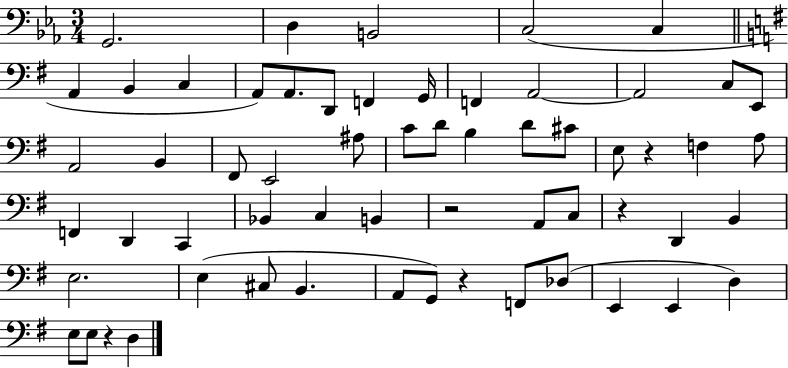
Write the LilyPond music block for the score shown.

{
  \clef bass
  \numericTimeSignature
  \time 3/4
  \key ees \major
  g,2. | d4 b,2 | c2( c4 | \bar "||" \break \key g \major a,4 b,4 c4 | a,8) a,8. d,8 f,4 g,16 | f,4 a,2~ | a,2 c8 e,8 | \break a,2 b,4 | fis,8 e,2 ais8 | c'8 d'8 b4 d'8 cis'8 | e8 r4 f4 a8 | \break f,4 d,4 c,4 | bes,4 c4 b,4 | r2 a,8 c8 | r4 d,4 b,4 | \break e2. | e4( cis8 b,4. | a,8 g,8) r4 f,8 des8( | e,4 e,4 d4) | \break e8 e8 r4 d4 | \bar "|."
}